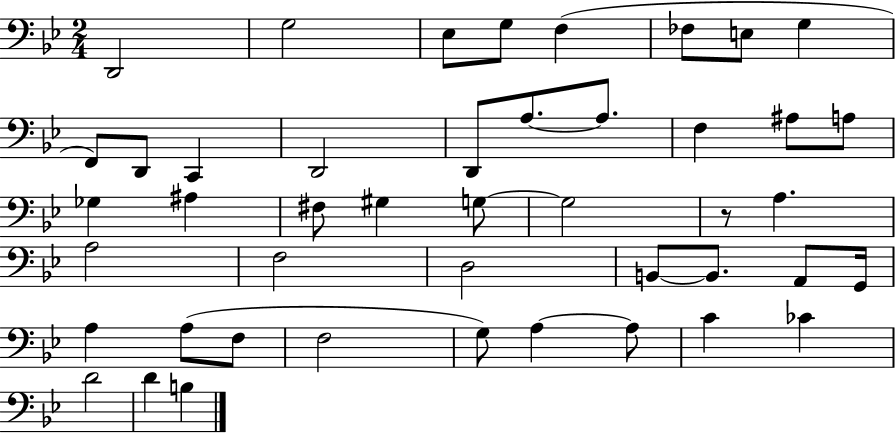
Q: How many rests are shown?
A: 1